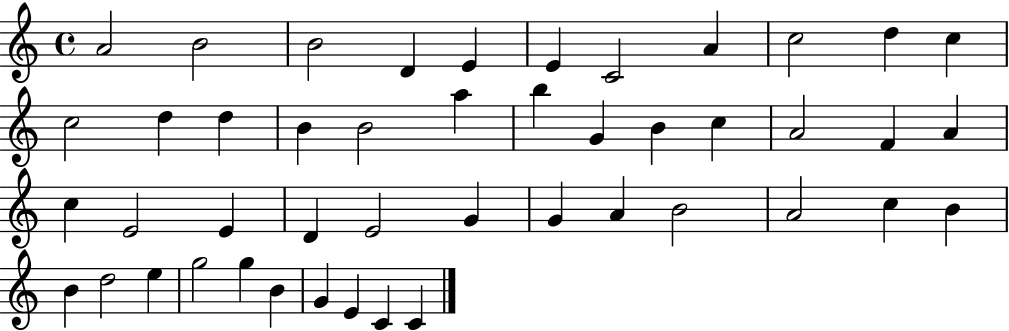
X:1
T:
M:C
L:1/8
K:C
A4 B4 | B4 D2 E2 | E2 C4 A2 | c4 d2 c2 |
c4 d2 d2 | B2 B4 a2 | b2 G2 B2 c2 | A4 F2 A2 |
c2 E4 E2 | D2 E4 G2 | G2 A2 B4 | A4 c2 B2 |
B2 d4 e2 | g4 g2 B2 | G2 E2 C2 C2 |]